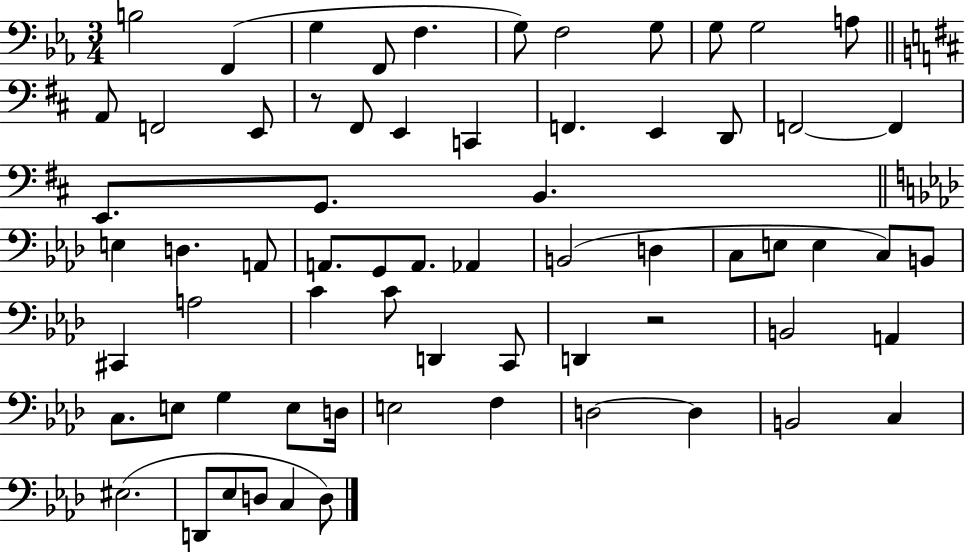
X:1
T:
M:3/4
L:1/8
K:Eb clef=bass
=B,4 (F,,2 | G,2 F,, F,3 | G,) F,4 G, | G, G,4 =A, ||
K:Bm clef=bass
A,, =F,,4 E,, | z F,, E,,2 =C,,2 | =F,,3 E,,2 D,, | =F,,4- =F,,2 |
E,,3/2 G,,3/2 B,,3 ||
K:Ab clef=bass
=E,2 =D,3 =A,, | =A,,3/2 G,, =A,,3/2 _A,,2 | (=B,,4 =D,2 | C, =E, =E,2 C,) =B,, |
^C,,2 =A,4 | C2 C =D,,2 C,, | =D,,2 z4 | =B,,4 =A,,2 |
C,3/2 =E, G,2 =E, =D,/2 | =E,4 F,2 | =D,4- =D,2 | =B,,4 C,2 |
(^E,6 | =D,, E, =D, C,2 =D,) |]